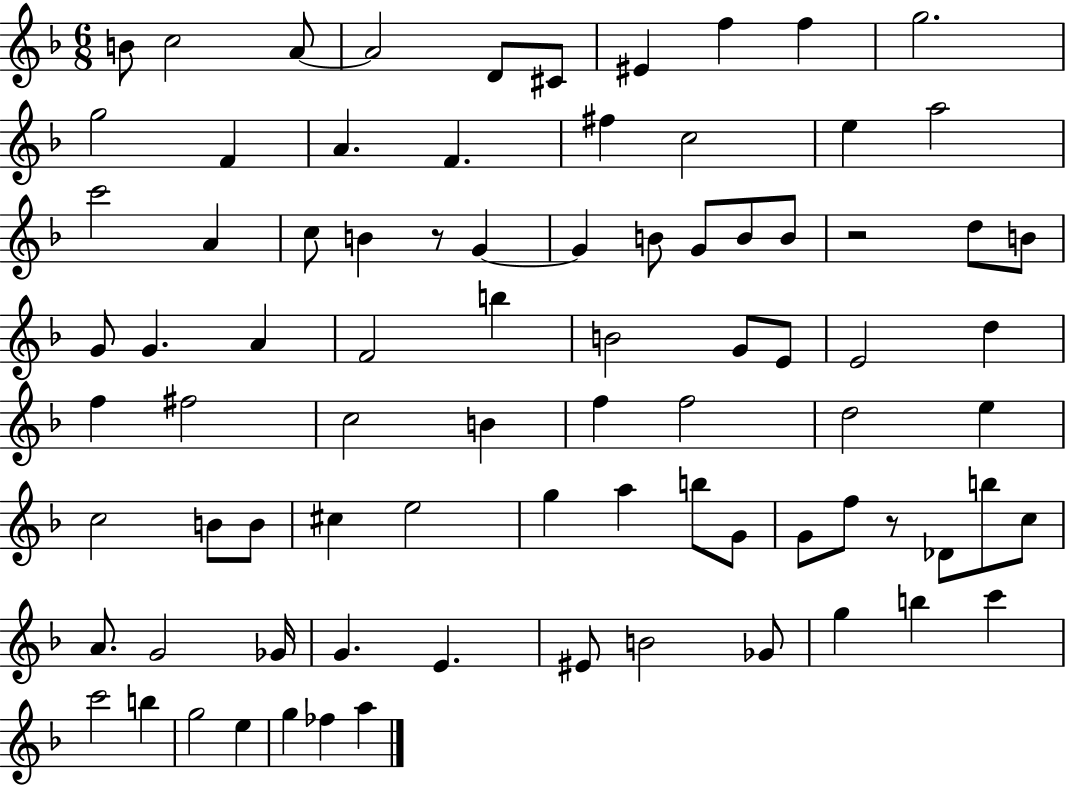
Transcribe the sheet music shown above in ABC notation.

X:1
T:
M:6/8
L:1/8
K:F
=B c4 A- | A4 D ^C | ^E2 f2 f2 | g6 |
g4 F2 | A3 F3 | ^f2 c4 | e2 a4 |
c'4 A2 | c =B2 z G2- | G2 =B G =B =B | z4 d =B |
G G3 A2 | F4 =b2 | =B4 G E | E4 d2 |
f2 ^f4 | c4 =B2 | f2 f4 | d4 e2 |
c4 =B =B | ^c2 e4 | g2 a2 =b G | G f z _D =b c |
A3/2 G4 _G/2 | G3 E3 | ^E =B4 _G | g2 =b2 c'2 |
c'4 =b2 | g4 e2 | g2 _f2 a2 |]